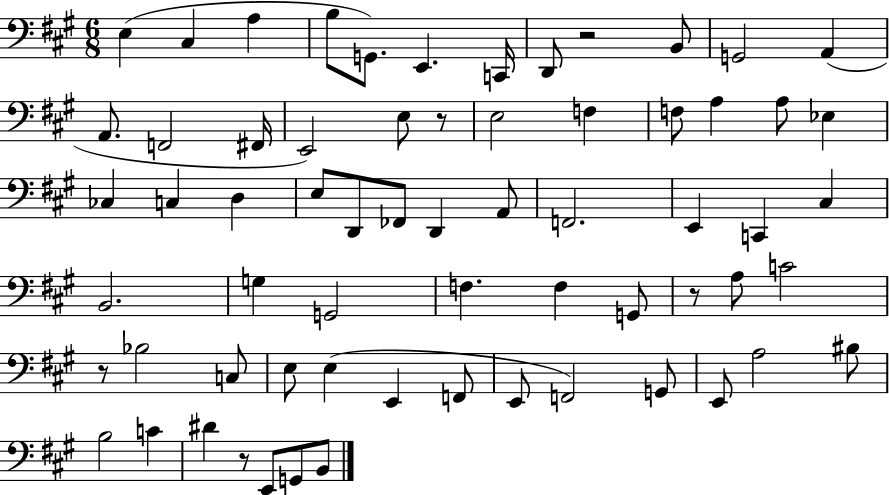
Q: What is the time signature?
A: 6/8